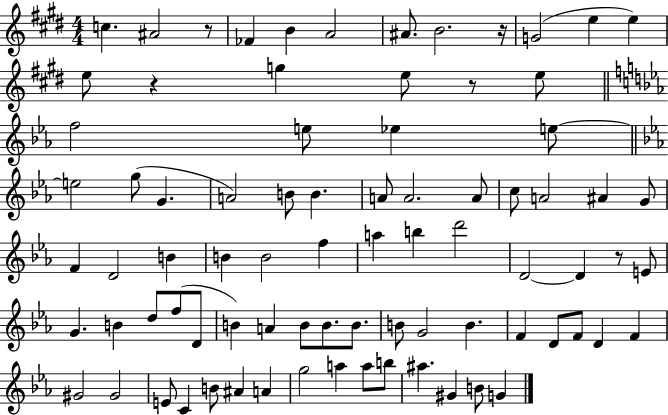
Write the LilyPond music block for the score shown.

{
  \clef treble
  \numericTimeSignature
  \time 4/4
  \key e \major
  c''4. ais'2 r8 | fes'4 b'4 a'2 | ais'8. b'2. r16 | g'2( e''4 e''4) | \break e''8 r4 g''4 e''8 r8 e''8 | \bar "||" \break \key ees \major f''2 e''8 ees''4 e''8~ | \bar "||" \break \key c \minor e''2 g''8( g'4. | a'2) b'8 b'4. | a'8 a'2. a'8 | c''8 a'2 ais'4 g'8 | \break f'4 d'2 b'4 | b'4 b'2 f''4 | a''4 b''4 d'''2 | d'2~ d'4 r8 e'8 | \break g'4. b'4 d''8 f''8( d'8 | b'4) a'4 b'8 b'8. b'8. | b'8 g'2 b'4. | f'4 d'8 f'8 d'4 f'4 | \break gis'2 gis'2 | e'8 c'4 b'8 ais'4 a'4 | g''2 a''4 a''8 b''8 | ais''4. gis'4 b'8 g'4 | \break \bar "|."
}